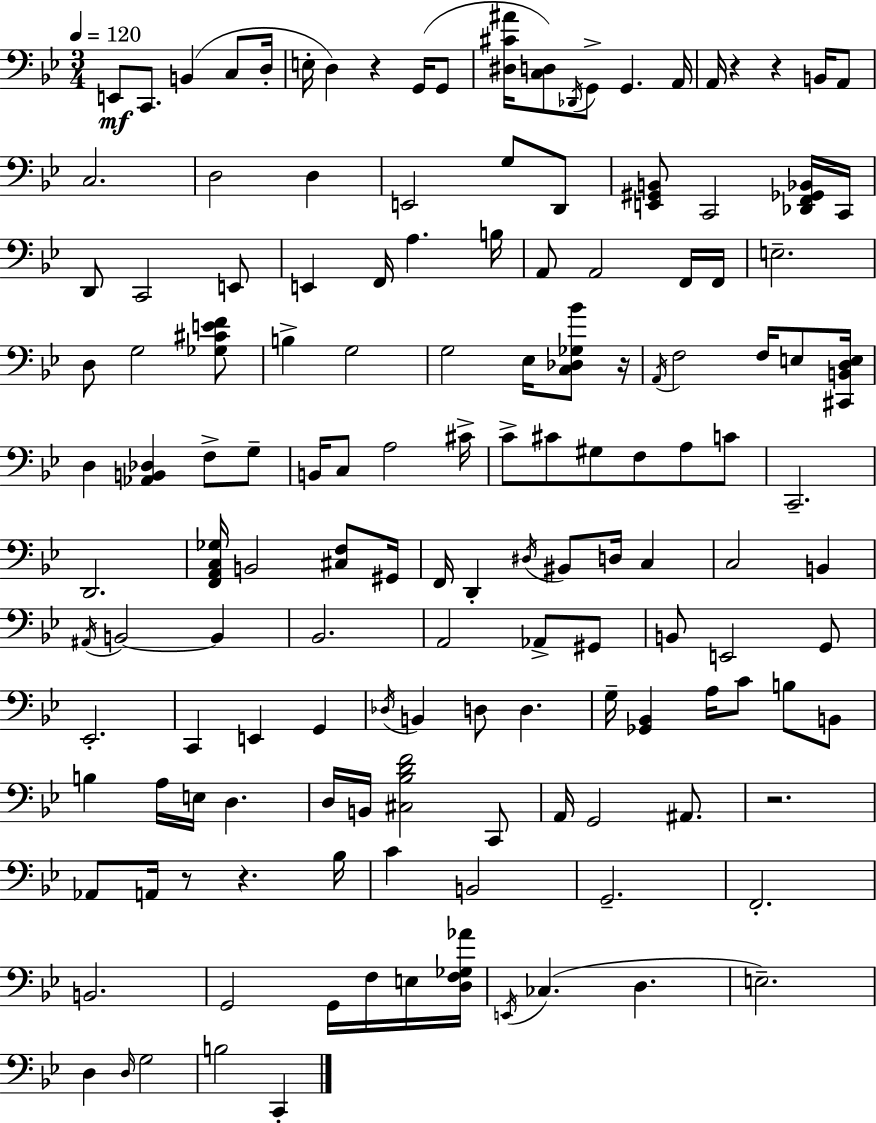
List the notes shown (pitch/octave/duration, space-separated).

E2/e C2/e. B2/q C3/e D3/s E3/s D3/q R/q G2/s G2/e [D#3,C#4,A#4]/s [C3,D3]/e {Db2/s} G2/e G2/q. A2/s A2/s R/q R/q B2/s A2/e C3/h. D3/h D3/q E2/h G3/e D2/e [E2,G#2,B2]/e C2/h [Db2,F2,Gb2,Bb2]/s C2/s D2/e C2/h E2/e E2/q F2/s A3/q. B3/s A2/e A2/h F2/s F2/s E3/h. D3/e G3/h [Gb3,C#4,E4,F4]/e B3/q G3/h G3/h Eb3/s [C3,Db3,Gb3,Bb4]/e R/s {A2/s} F3/h F3/s E3/e [C#2,B2,D3,E3]/s D3/q [Ab2,B2,Db3]/q F3/e G3/e B2/s C3/e A3/h C#4/s C4/e C#4/e G#3/e F3/e A3/e C4/e C2/h. D2/h. [F2,A2,C3,Gb3]/s B2/h [C#3,F3]/e G#2/s F2/s D2/q {D#3/s} B#2/e D3/s C3/q C3/h B2/q {A#2/s} B2/h B2/q Bb2/h. A2/h Ab2/e G#2/e B2/e E2/h G2/e Eb2/h. C2/q E2/q G2/q {Db3/s} B2/q D3/e D3/q. G3/s [Gb2,Bb2]/q A3/s C4/e B3/e B2/e B3/q A3/s E3/s D3/q. D3/s B2/s [C#3,Bb3,D4,F4]/h C2/e A2/s G2/h A#2/e. R/h. Ab2/e A2/s R/e R/q. Bb3/s C4/q B2/h G2/h. F2/h. B2/h. G2/h G2/s F3/s E3/s [D3,F3,Gb3,Ab4]/s {E2/s} Cb3/q. D3/q. E3/h. D3/q {D3/s} G3/h B3/h C2/q